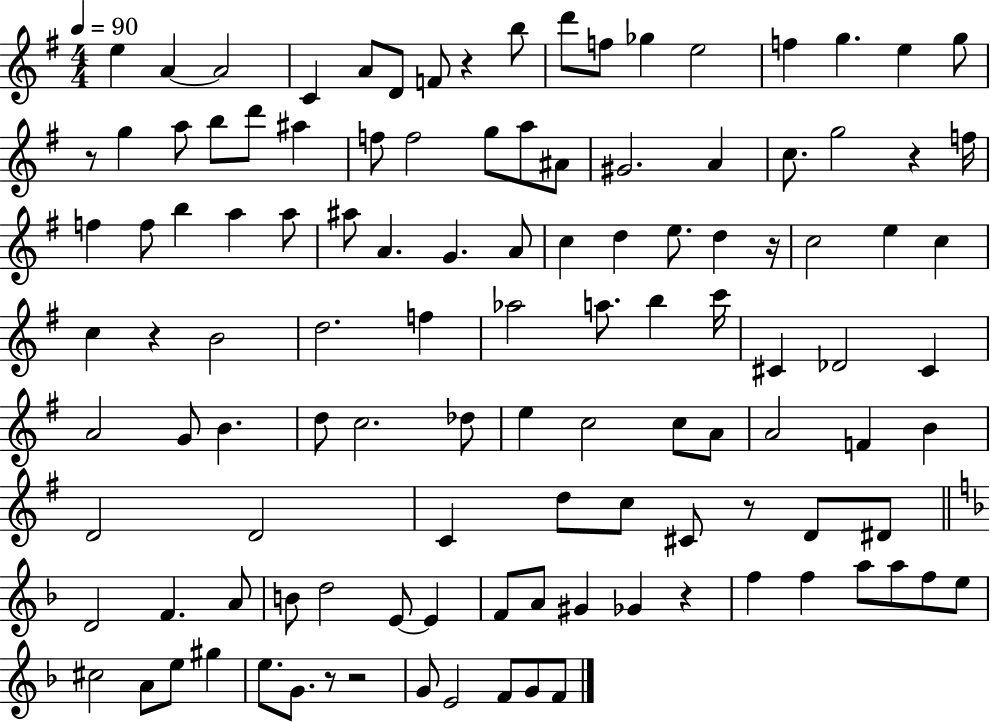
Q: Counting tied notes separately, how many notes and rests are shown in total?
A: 116